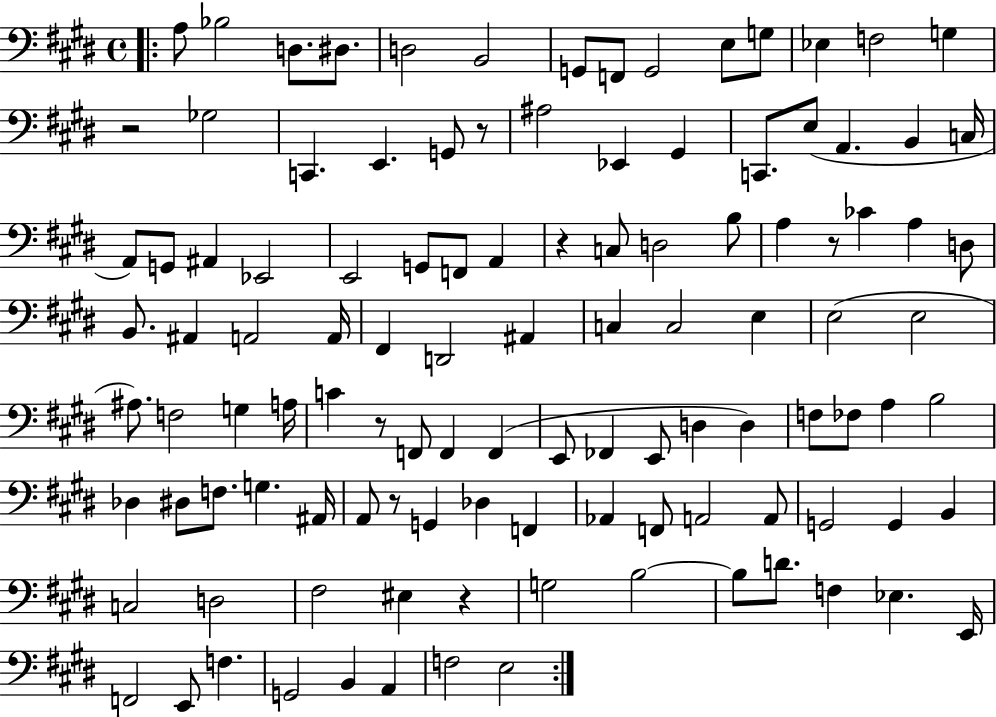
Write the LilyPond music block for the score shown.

{
  \clef bass
  \time 4/4
  \defaultTimeSignature
  \key e \major
  \repeat volta 2 { \bar ".|:" a8 bes2 d8. dis8. | d2 b,2 | g,8 f,8 g,2 e8 g8 | ees4 f2 g4 | \break r2 ges2 | c,4. e,4. g,8 r8 | ais2 ees,4 gis,4 | c,8. e8( a,4. b,4 c16 | \break a,8) g,8 ais,4 ees,2 | e,2 g,8 f,8 a,4 | r4 c8 d2 b8 | a4 r8 ces'4 a4 d8 | \break b,8. ais,4 a,2 a,16 | fis,4 d,2 ais,4 | c4 c2 e4 | e2( e2 | \break ais8.) f2 g4 a16 | c'4 r8 f,8 f,4 f,4( | e,8 fes,4 e,8 d4 d4) | f8 fes8 a4 b2 | \break des4 dis8 f8. g4. ais,16 | a,8 r8 g,4 des4 f,4 | aes,4 f,8 a,2 a,8 | g,2 g,4 b,4 | \break c2 d2 | fis2 eis4 r4 | g2 b2~ | b8 d'8. f4 ees4. e,16 | \break f,2 e,8 f4. | g,2 b,4 a,4 | f2 e2 | }
}